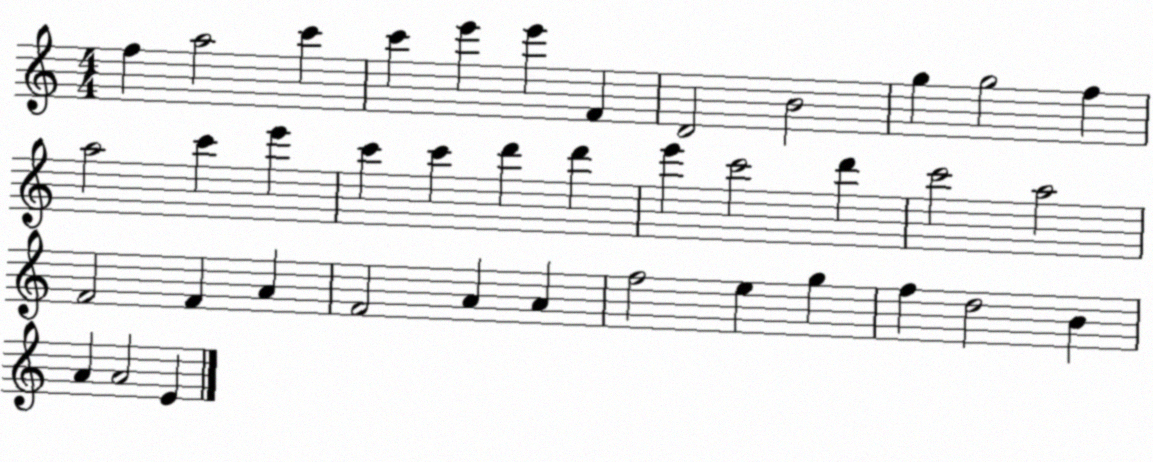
X:1
T:
M:4/4
L:1/8
K:C
f2 a4 c'2 | c'2 e'2 e'2 F2 | D4 B4 | g2 g4 f2 |
a4 c'2 e'2 | c'2 c'2 d'2 d'2 | e'2 c'4 d'2 | c'4 a4 |
F4 F2 A2 | F4 A2 A2 | f4 e2 g2 | f2 d4 B2 |
A2 A4 E2 |]